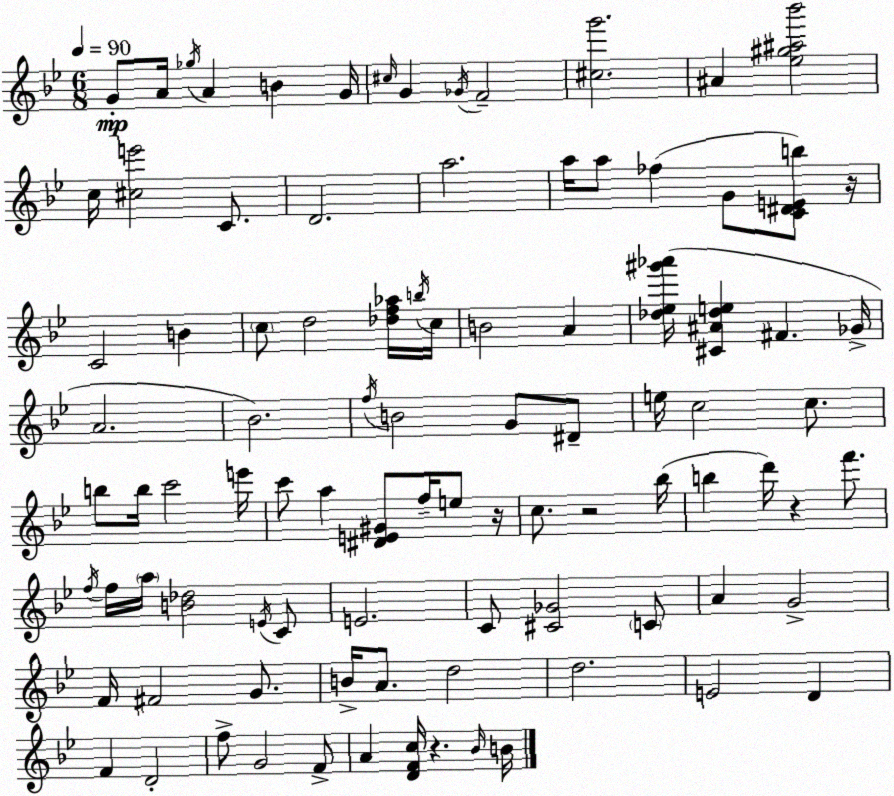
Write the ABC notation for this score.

X:1
T:
M:6/8
L:1/8
Q:1/4=90
K:Gm
!mp!.G A/2 {/_g/2} A2 =B2 =G/2 | {^c/2} G2 {/_G/2} !tenuto!F4 | [^cg']6 | ^A2 [e^g^ab']4 |
c/2 [^c=e']4 =C3/2 | D6 | a6 | a/2 a (_f2 G [C^D=E=b]) z/2 |
C4 =B2 | c d4 [_df_a]/2 {/=b/2} c/2 | =B4 A2 | ([_de^g'_a']/2 [^C^A_d=e]2 ^F3 !accent!_G/2 |
A6 | B6) | {/f/2} =B4 G !tenuto!^D | =e/2 c4 c3/2 |
=b =b/2 c'4 =e'/2 | c' a2 [^D=E^G] !tenuto!f/2 =e z/2 | c3/2 z4 (b/2 | =b2 d'/2) z2 f'3/2 |
{/f/2} f/2 a/2 [=B_d]4 {/=E/2} C | =E6 | C [^C_G]4 =C | A2 !accent!G4 |
F/2 ^F4 G3/2 | !accent!=B/2 A3/2 d4 | d6 | =E4 D2 |
F2 .D4 | !accent!f G4 !accent!F | A2 [DFc]/2 z3 {B/2} =B/2 |]